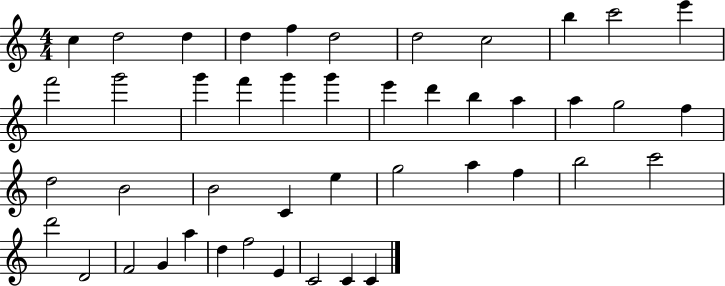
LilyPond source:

{
  \clef treble
  \numericTimeSignature
  \time 4/4
  \key c \major
  c''4 d''2 d''4 | d''4 f''4 d''2 | d''2 c''2 | b''4 c'''2 e'''4 | \break f'''2 g'''2 | g'''4 f'''4 g'''4 g'''4 | e'''4 d'''4 b''4 a''4 | a''4 g''2 f''4 | \break d''2 b'2 | b'2 c'4 e''4 | g''2 a''4 f''4 | b''2 c'''2 | \break d'''2 d'2 | f'2 g'4 a''4 | d''4 f''2 e'4 | c'2 c'4 c'4 | \break \bar "|."
}